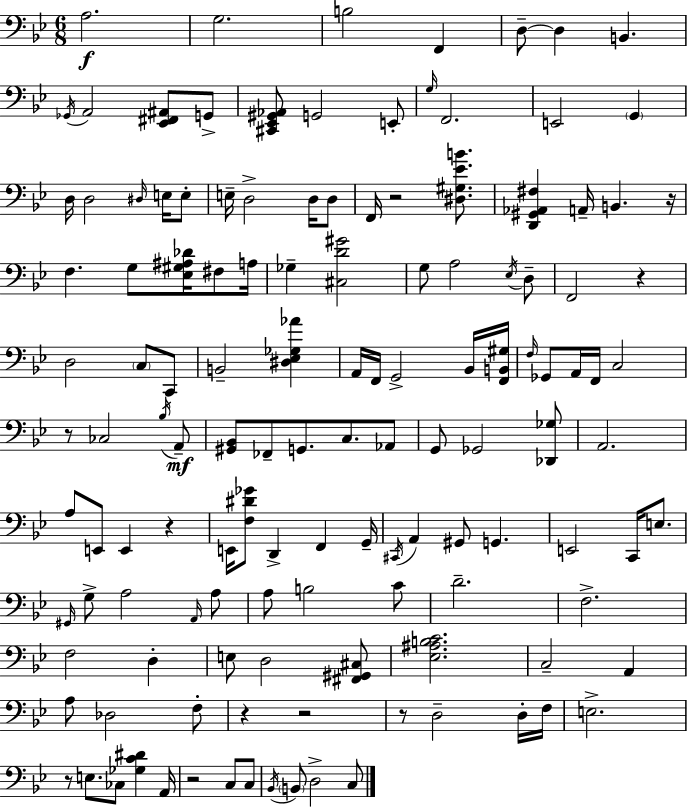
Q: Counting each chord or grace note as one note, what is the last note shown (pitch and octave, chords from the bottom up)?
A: C3